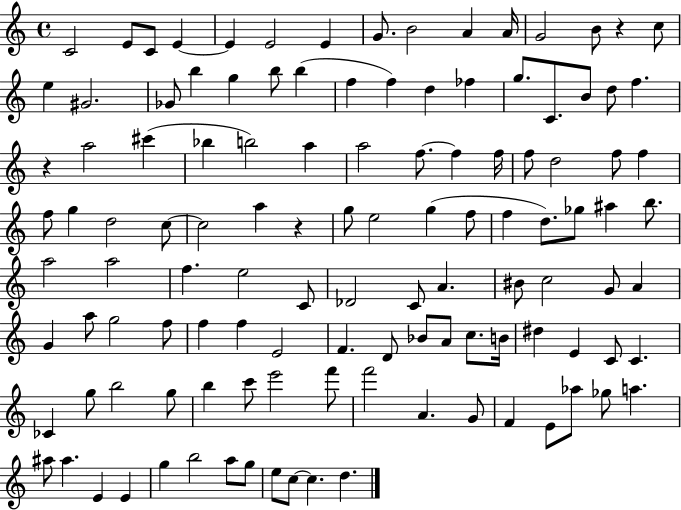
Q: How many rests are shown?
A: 3